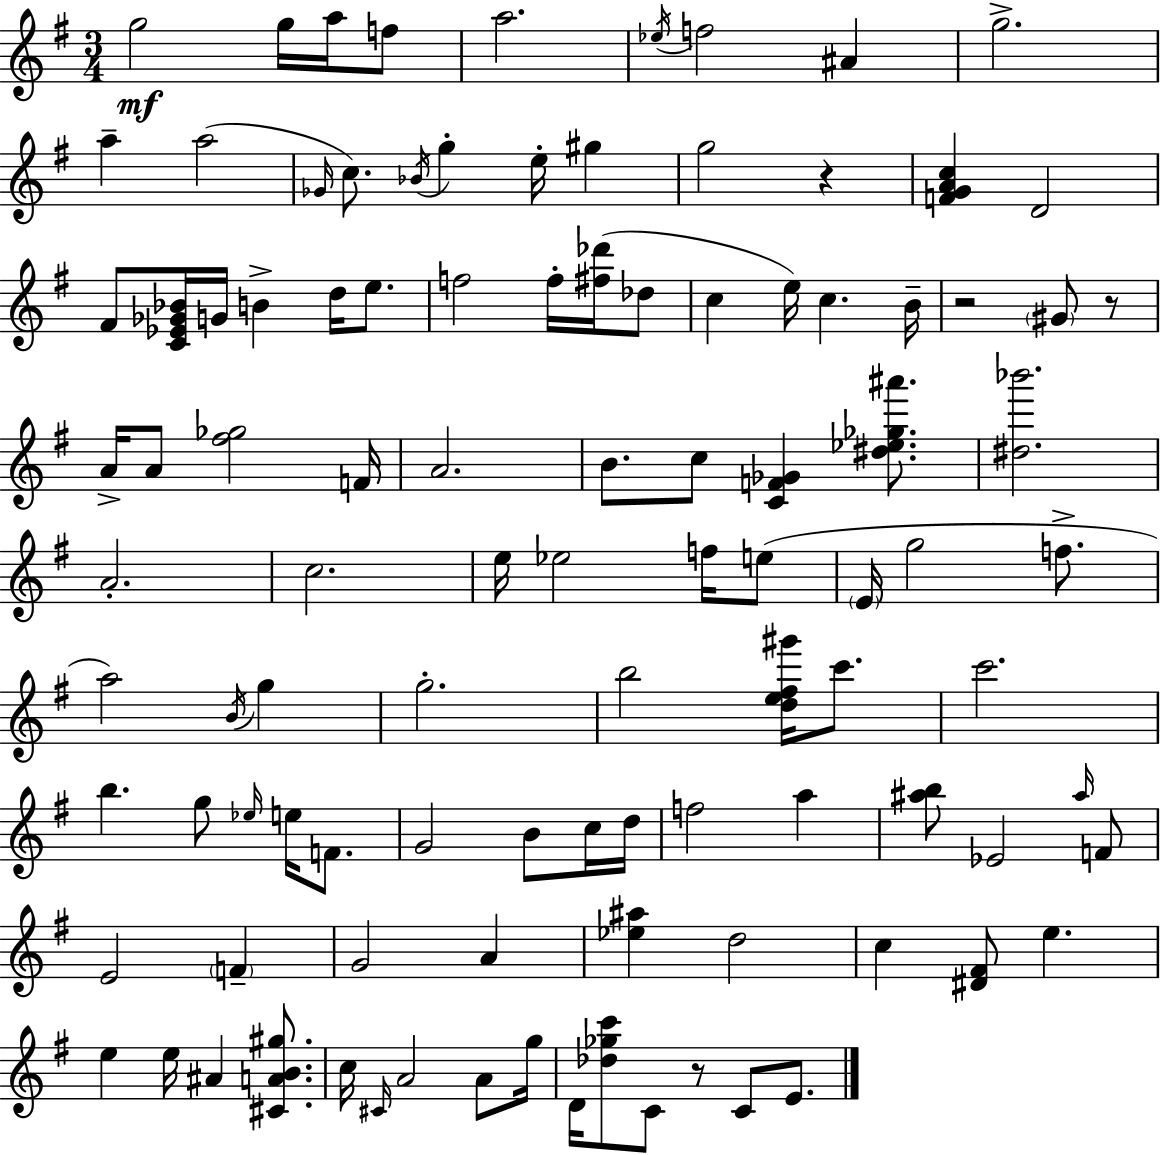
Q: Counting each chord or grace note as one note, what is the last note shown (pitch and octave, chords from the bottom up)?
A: E4